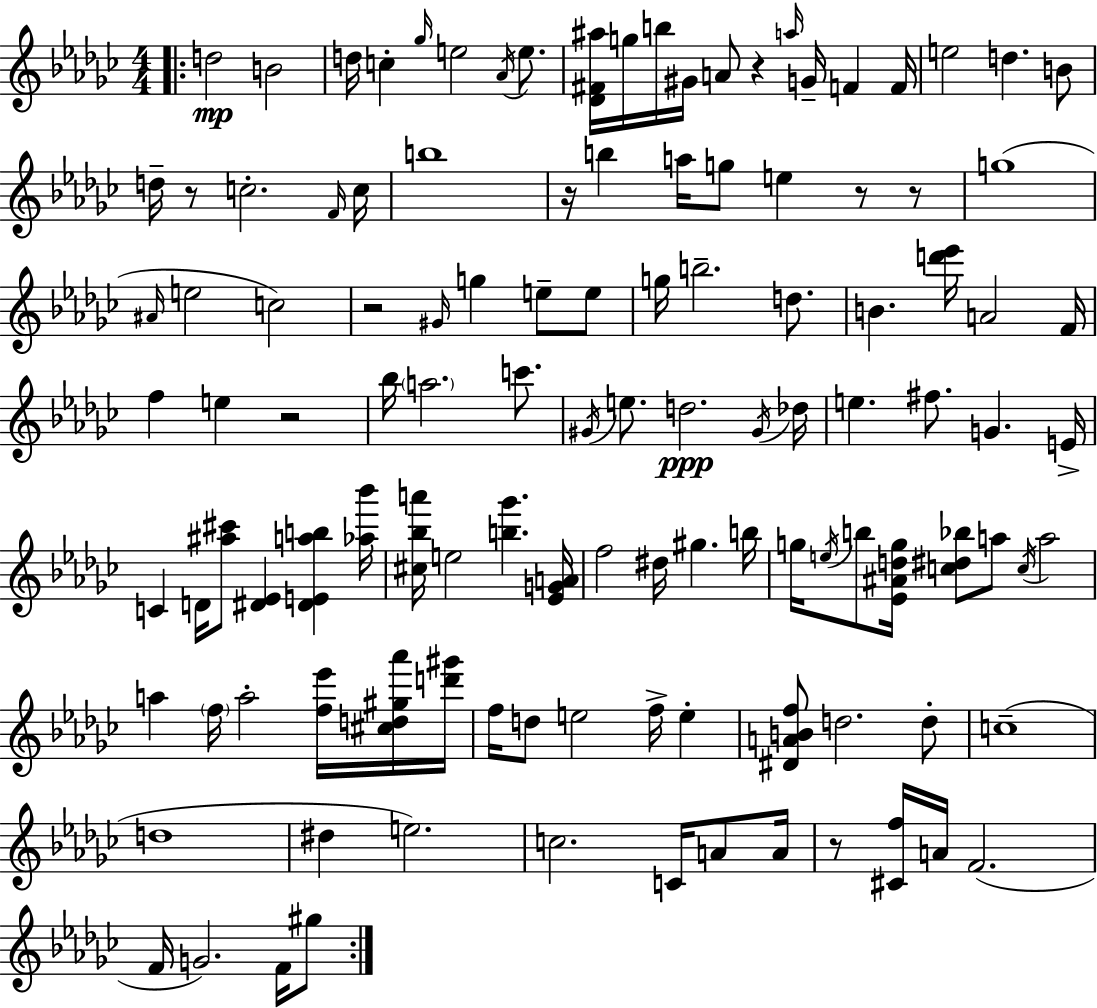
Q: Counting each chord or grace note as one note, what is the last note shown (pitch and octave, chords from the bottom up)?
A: G#5